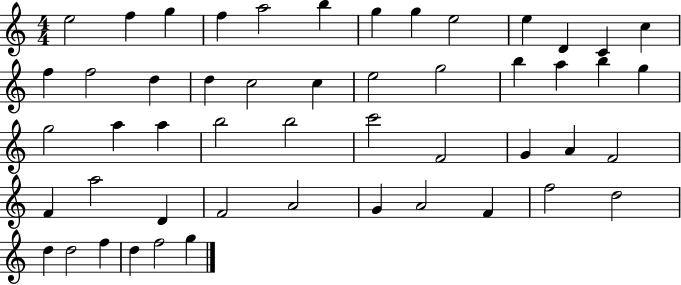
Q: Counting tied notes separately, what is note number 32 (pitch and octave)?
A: F4